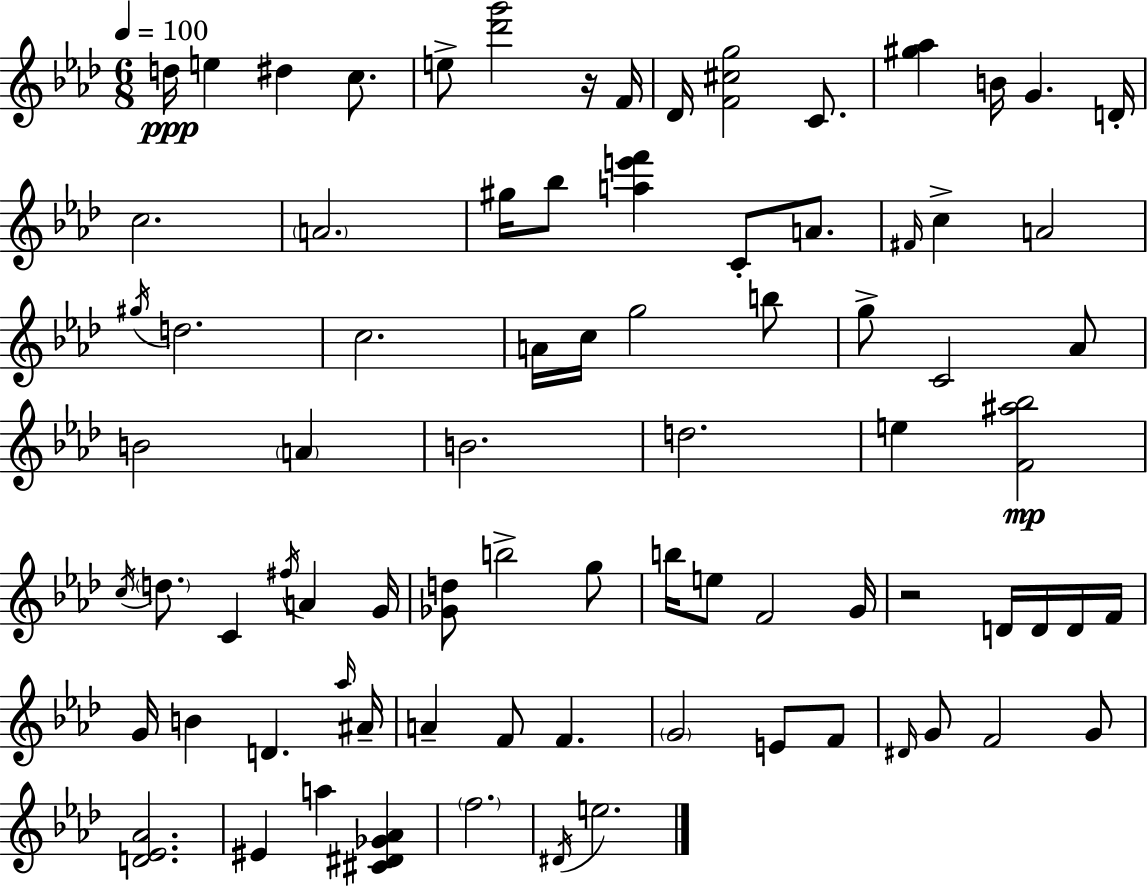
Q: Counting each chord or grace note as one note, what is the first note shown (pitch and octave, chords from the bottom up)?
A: D5